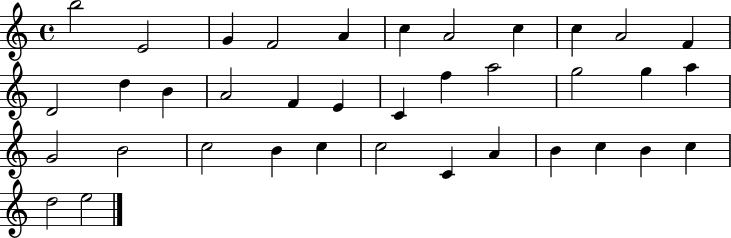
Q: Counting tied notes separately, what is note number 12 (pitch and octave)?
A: D4